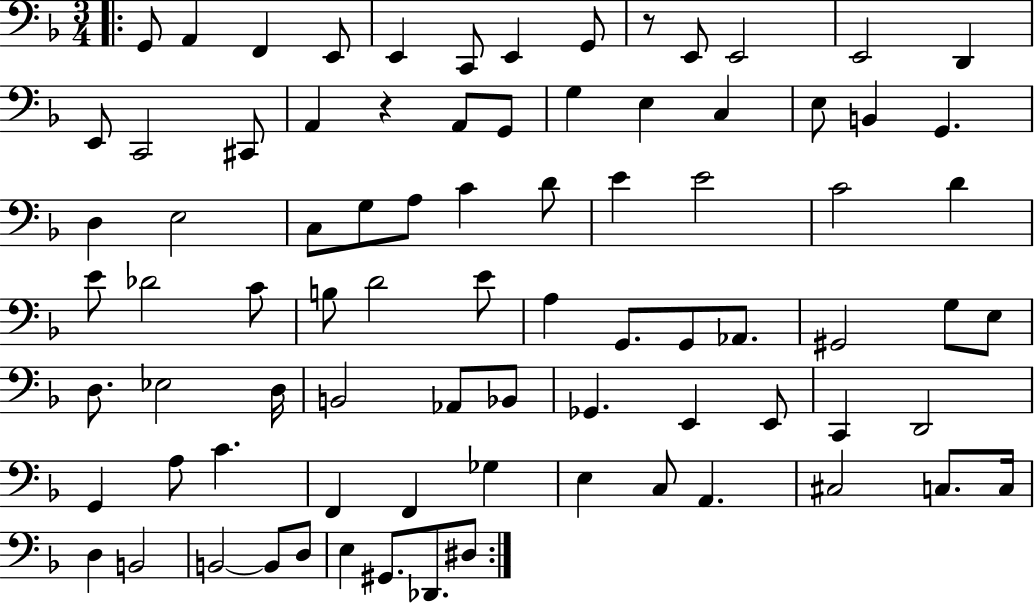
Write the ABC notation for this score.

X:1
T:
M:3/4
L:1/8
K:F clef=bass
|: G,, A,,2 F,,2 E,, | E,,2 C,, E,,2 G,, | z E,, E,,4 | E,,4 D,,2 |
E,, C,,4 ^C,, | A,,2 z2 A,, G,, | G,2 E,2 C,2 | E, =B,,2 G,,3 |
D,2 E,4 | C, G, A, C2 D | E2 E4 | C4 D2 |
E _D4 C | =B, D4 E | A,2 G,,3/2 G,, _A,,3/2 | ^G,,4 =G, E, |
D,3/2 _E,4 D,/2 | =B,,4 _A,, _B,, | _G,,3 E,,2 E,, | C,,2 D,,4 |
G,,2 A, C3 | F,,2 F,,2 _G,2 | E,2 C, A,,3 | ^C,4 =C,3/2 =C,/2 |
D,2 =B,,4 | =B,,4- =B,, D, | E,2 ^G,,3/2 _D,,3/2 ^D, :|